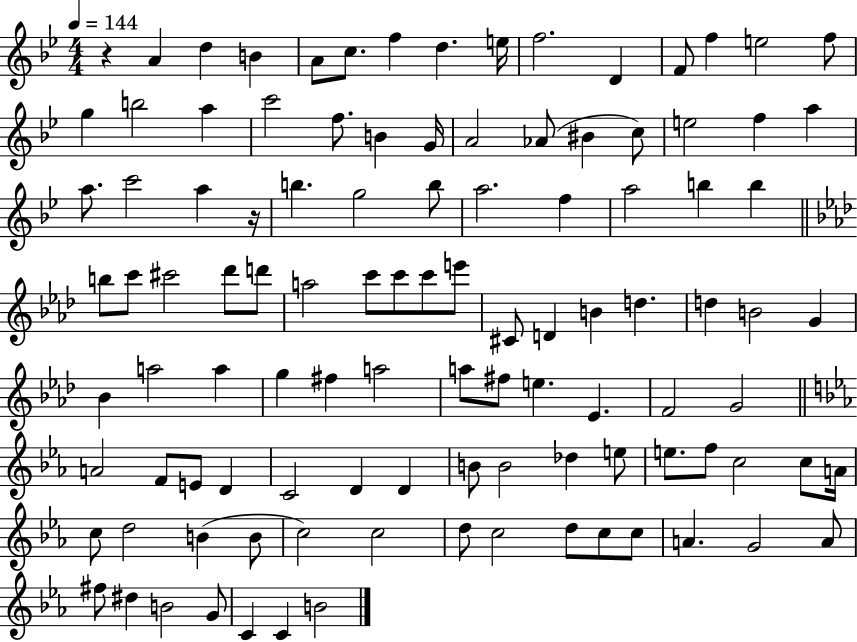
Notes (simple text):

R/q A4/q D5/q B4/q A4/e C5/e. F5/q D5/q. E5/s F5/h. D4/q F4/e F5/q E5/h F5/e G5/q B5/h A5/q C6/h F5/e. B4/q G4/s A4/h Ab4/e B#4/q C5/e E5/h F5/q A5/q A5/e. C6/h A5/q R/s B5/q. G5/h B5/e A5/h. F5/q A5/h B5/q B5/q B5/e C6/e C#6/h Db6/e D6/e A5/h C6/e C6/e C6/e E6/e C#4/e D4/q B4/q D5/q. D5/q B4/h G4/q Bb4/q A5/h A5/q G5/q F#5/q A5/h A5/e F#5/e E5/q. Eb4/q. F4/h G4/h A4/h F4/e E4/e D4/q C4/h D4/q D4/q B4/e B4/h Db5/q E5/e E5/e. F5/e C5/h C5/e A4/s C5/e D5/h B4/q B4/e C5/h C5/h D5/e C5/h D5/e C5/e C5/e A4/q. G4/h A4/e F#5/e D#5/q B4/h G4/e C4/q C4/q B4/h